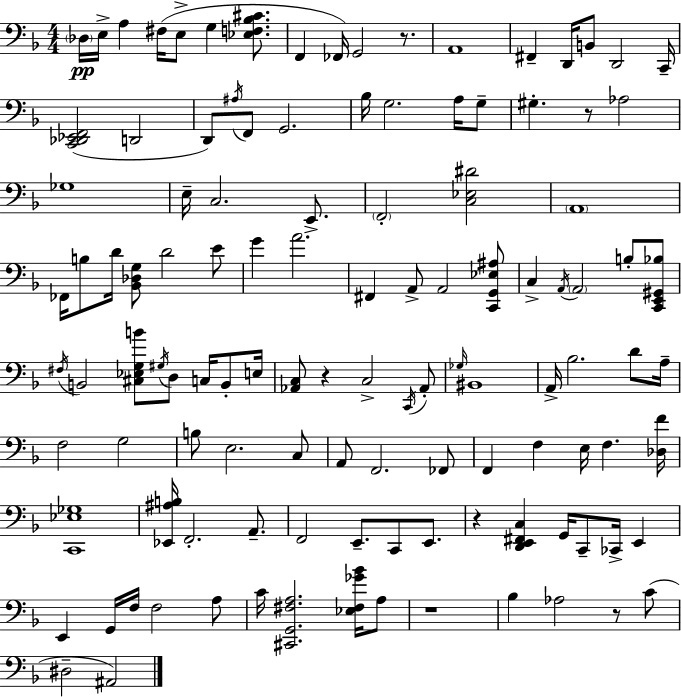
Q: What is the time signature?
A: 4/4